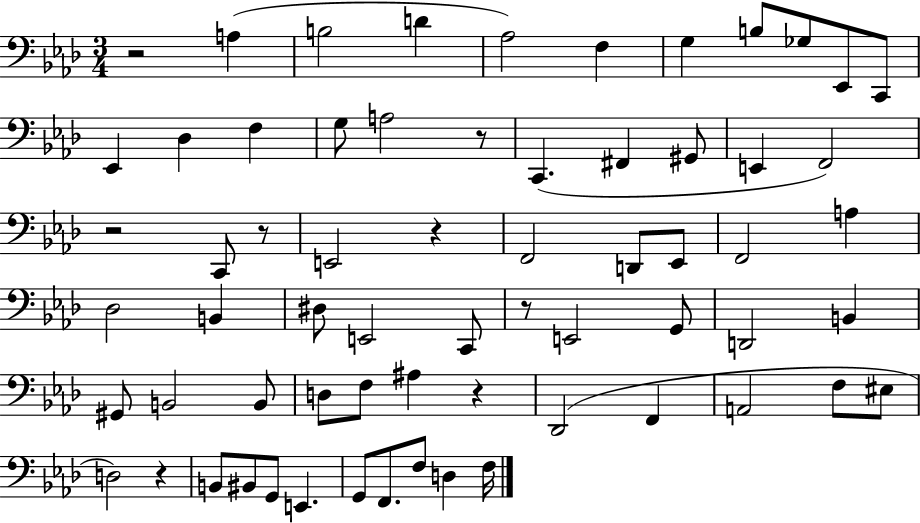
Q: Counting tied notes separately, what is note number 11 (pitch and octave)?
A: Eb2